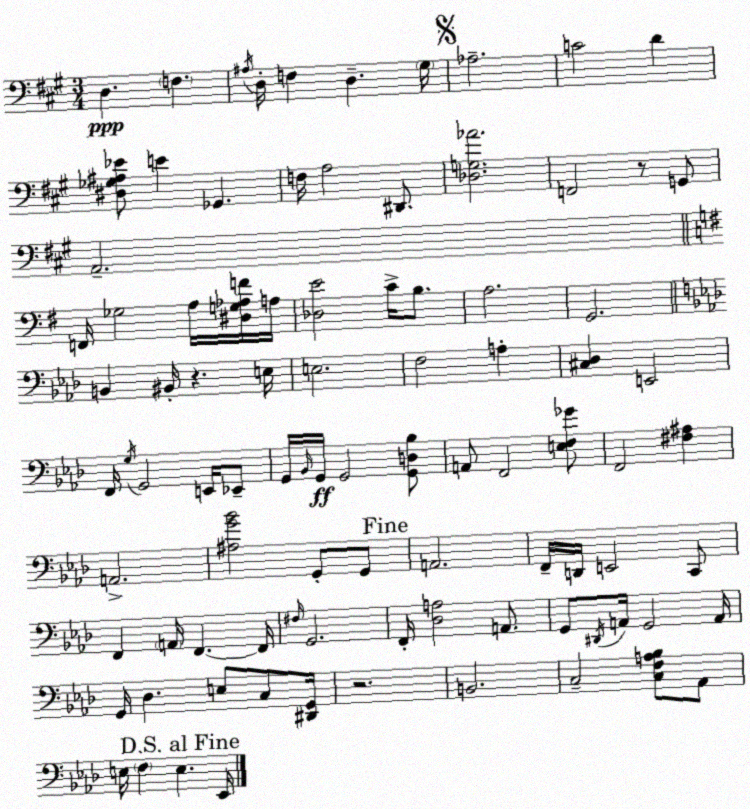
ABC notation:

X:1
T:
M:3/4
L:1/8
K:A clef=bass
!ppp!D,3 =F,3 | {/^A,/2} .D,/2 =F,2 !tenuto!D,3 G,/2 !segno!| !tenuto!_A,6 | =C4 D2 |
[^D,_G,^A,_E] =E2 _G,,3 | =F,/2 A,4 ^D,,3/2 | [_D,=G,_A]6 | =F,,4 z =G,, |
!tenuto!A,,6 ||
K:G clef=bass
=F,,/2 _G,4 A,/2 [^D,=G,_A,=F]/2 =A,/2 | [_D,E]4 !accent!C/2 B,3/2 | A,6 | G,,6 ||
K:Fm clef=bass
=B,,2 .^B,,/2 z3 =E,/2 | =E,6 | F,4 .=A,2 | [^C,D,]2 =E,,4 |
F,,/2 {/G,/2} G,,4 =E,,/2 !tenuto!_E,, | G,,/2 {B,,/2} !ff!G,,/2 G,,4 [G,,=D,B,] | =A,, F,,4 [=E,F,_G] | F,,4 [^F,^A,]2 |
!accent!=A,,6 | [^A,GB]4 .G,, G,, "^Fine"| =A,,6 | !tenuto!F,,/2 =D,,/2 =E,,4 C,, |
F,,2 =A,,/2 F,,3- F,,/2 | {^F,/2} G,,6 | .F,,/2 [D,=A,]4 =A,,3/2 | G,, {/^D,,/2} =A,,/2 G,,4 =A,,/2 |
G,,/2 D,3 =E, C, [^D,,G,,]/2 | z6 | =B,,6 | !tenuto!C,4 [C,F,=A,B,] _A,, |
=E,/2 F,2 =E,3 _E,,/2 "^D.S. al Fine"|]